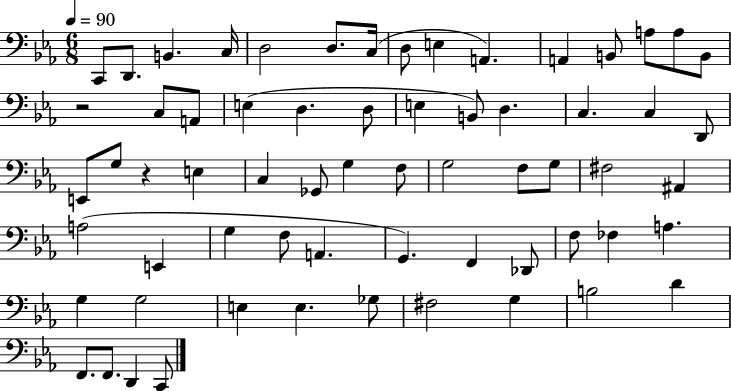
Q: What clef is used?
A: bass